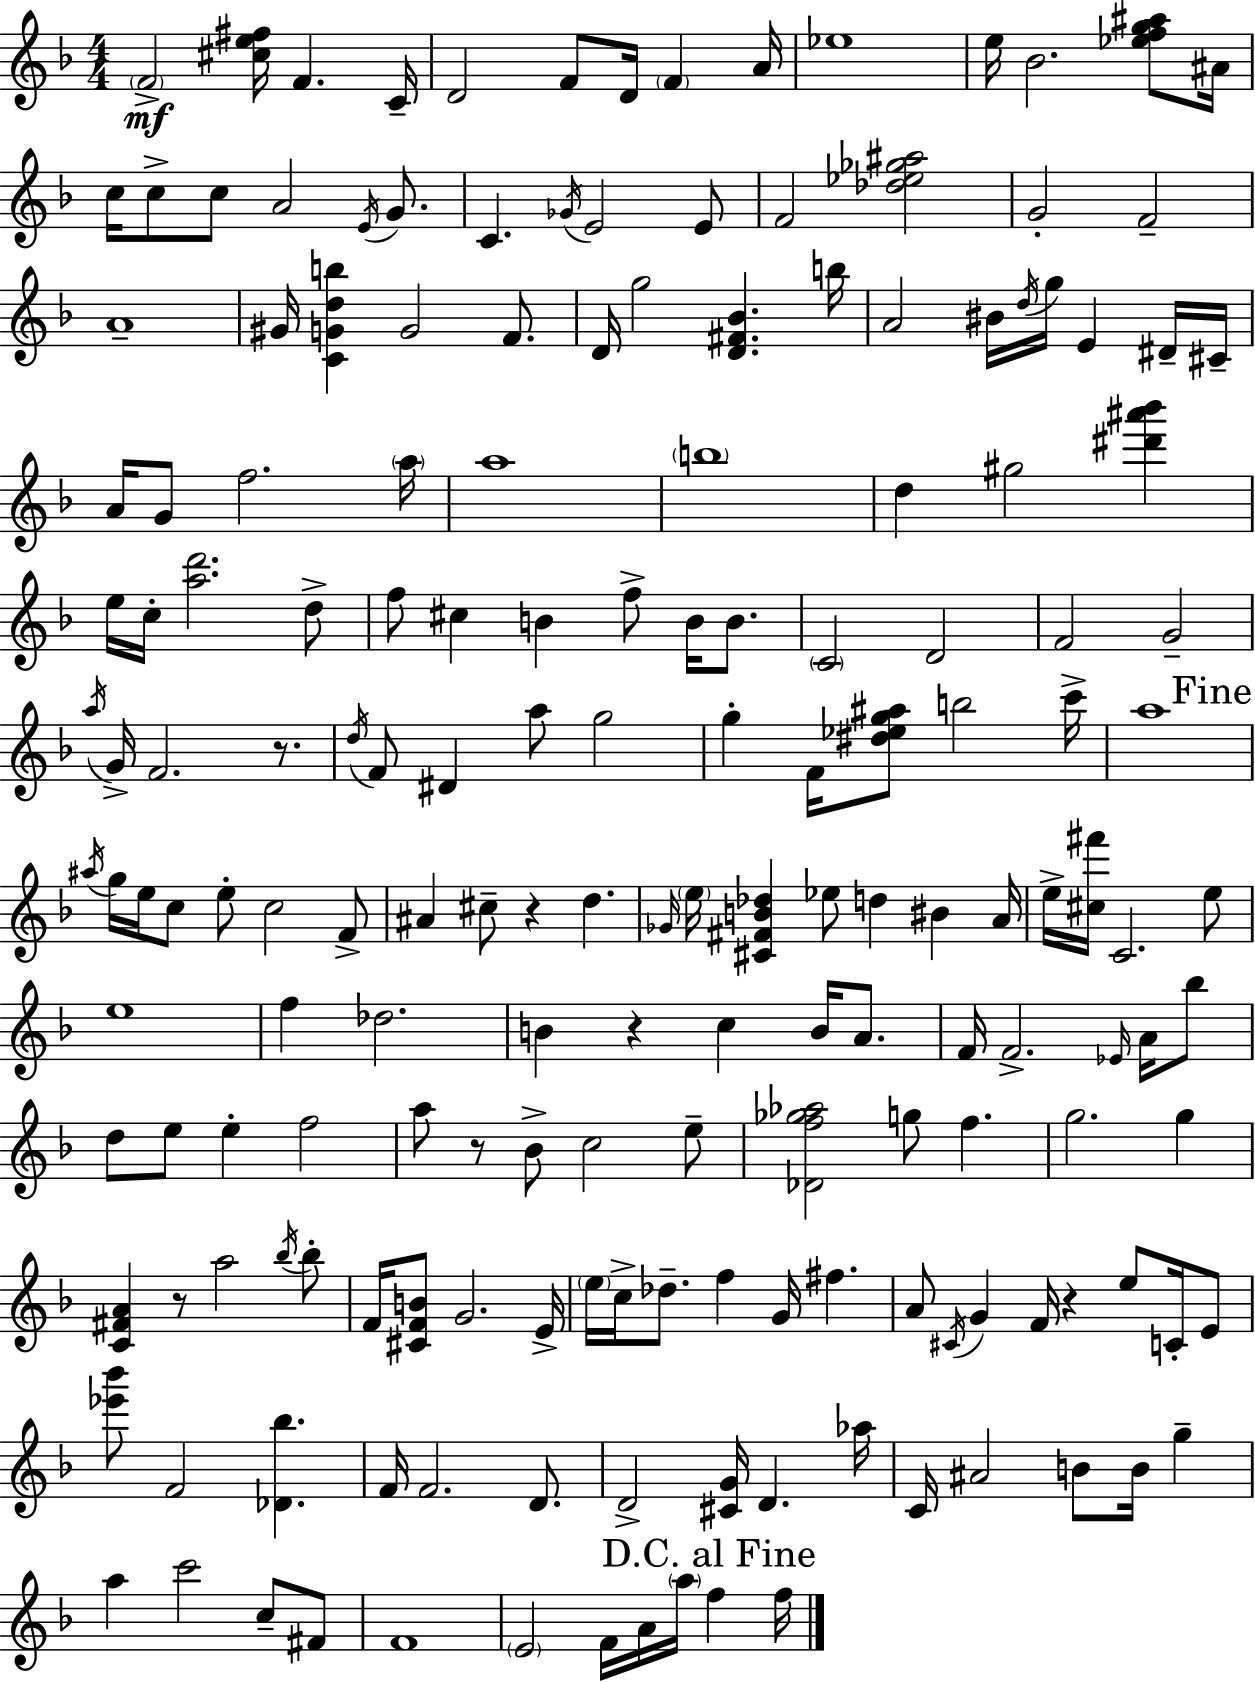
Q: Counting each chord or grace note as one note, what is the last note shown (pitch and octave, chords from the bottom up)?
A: F5